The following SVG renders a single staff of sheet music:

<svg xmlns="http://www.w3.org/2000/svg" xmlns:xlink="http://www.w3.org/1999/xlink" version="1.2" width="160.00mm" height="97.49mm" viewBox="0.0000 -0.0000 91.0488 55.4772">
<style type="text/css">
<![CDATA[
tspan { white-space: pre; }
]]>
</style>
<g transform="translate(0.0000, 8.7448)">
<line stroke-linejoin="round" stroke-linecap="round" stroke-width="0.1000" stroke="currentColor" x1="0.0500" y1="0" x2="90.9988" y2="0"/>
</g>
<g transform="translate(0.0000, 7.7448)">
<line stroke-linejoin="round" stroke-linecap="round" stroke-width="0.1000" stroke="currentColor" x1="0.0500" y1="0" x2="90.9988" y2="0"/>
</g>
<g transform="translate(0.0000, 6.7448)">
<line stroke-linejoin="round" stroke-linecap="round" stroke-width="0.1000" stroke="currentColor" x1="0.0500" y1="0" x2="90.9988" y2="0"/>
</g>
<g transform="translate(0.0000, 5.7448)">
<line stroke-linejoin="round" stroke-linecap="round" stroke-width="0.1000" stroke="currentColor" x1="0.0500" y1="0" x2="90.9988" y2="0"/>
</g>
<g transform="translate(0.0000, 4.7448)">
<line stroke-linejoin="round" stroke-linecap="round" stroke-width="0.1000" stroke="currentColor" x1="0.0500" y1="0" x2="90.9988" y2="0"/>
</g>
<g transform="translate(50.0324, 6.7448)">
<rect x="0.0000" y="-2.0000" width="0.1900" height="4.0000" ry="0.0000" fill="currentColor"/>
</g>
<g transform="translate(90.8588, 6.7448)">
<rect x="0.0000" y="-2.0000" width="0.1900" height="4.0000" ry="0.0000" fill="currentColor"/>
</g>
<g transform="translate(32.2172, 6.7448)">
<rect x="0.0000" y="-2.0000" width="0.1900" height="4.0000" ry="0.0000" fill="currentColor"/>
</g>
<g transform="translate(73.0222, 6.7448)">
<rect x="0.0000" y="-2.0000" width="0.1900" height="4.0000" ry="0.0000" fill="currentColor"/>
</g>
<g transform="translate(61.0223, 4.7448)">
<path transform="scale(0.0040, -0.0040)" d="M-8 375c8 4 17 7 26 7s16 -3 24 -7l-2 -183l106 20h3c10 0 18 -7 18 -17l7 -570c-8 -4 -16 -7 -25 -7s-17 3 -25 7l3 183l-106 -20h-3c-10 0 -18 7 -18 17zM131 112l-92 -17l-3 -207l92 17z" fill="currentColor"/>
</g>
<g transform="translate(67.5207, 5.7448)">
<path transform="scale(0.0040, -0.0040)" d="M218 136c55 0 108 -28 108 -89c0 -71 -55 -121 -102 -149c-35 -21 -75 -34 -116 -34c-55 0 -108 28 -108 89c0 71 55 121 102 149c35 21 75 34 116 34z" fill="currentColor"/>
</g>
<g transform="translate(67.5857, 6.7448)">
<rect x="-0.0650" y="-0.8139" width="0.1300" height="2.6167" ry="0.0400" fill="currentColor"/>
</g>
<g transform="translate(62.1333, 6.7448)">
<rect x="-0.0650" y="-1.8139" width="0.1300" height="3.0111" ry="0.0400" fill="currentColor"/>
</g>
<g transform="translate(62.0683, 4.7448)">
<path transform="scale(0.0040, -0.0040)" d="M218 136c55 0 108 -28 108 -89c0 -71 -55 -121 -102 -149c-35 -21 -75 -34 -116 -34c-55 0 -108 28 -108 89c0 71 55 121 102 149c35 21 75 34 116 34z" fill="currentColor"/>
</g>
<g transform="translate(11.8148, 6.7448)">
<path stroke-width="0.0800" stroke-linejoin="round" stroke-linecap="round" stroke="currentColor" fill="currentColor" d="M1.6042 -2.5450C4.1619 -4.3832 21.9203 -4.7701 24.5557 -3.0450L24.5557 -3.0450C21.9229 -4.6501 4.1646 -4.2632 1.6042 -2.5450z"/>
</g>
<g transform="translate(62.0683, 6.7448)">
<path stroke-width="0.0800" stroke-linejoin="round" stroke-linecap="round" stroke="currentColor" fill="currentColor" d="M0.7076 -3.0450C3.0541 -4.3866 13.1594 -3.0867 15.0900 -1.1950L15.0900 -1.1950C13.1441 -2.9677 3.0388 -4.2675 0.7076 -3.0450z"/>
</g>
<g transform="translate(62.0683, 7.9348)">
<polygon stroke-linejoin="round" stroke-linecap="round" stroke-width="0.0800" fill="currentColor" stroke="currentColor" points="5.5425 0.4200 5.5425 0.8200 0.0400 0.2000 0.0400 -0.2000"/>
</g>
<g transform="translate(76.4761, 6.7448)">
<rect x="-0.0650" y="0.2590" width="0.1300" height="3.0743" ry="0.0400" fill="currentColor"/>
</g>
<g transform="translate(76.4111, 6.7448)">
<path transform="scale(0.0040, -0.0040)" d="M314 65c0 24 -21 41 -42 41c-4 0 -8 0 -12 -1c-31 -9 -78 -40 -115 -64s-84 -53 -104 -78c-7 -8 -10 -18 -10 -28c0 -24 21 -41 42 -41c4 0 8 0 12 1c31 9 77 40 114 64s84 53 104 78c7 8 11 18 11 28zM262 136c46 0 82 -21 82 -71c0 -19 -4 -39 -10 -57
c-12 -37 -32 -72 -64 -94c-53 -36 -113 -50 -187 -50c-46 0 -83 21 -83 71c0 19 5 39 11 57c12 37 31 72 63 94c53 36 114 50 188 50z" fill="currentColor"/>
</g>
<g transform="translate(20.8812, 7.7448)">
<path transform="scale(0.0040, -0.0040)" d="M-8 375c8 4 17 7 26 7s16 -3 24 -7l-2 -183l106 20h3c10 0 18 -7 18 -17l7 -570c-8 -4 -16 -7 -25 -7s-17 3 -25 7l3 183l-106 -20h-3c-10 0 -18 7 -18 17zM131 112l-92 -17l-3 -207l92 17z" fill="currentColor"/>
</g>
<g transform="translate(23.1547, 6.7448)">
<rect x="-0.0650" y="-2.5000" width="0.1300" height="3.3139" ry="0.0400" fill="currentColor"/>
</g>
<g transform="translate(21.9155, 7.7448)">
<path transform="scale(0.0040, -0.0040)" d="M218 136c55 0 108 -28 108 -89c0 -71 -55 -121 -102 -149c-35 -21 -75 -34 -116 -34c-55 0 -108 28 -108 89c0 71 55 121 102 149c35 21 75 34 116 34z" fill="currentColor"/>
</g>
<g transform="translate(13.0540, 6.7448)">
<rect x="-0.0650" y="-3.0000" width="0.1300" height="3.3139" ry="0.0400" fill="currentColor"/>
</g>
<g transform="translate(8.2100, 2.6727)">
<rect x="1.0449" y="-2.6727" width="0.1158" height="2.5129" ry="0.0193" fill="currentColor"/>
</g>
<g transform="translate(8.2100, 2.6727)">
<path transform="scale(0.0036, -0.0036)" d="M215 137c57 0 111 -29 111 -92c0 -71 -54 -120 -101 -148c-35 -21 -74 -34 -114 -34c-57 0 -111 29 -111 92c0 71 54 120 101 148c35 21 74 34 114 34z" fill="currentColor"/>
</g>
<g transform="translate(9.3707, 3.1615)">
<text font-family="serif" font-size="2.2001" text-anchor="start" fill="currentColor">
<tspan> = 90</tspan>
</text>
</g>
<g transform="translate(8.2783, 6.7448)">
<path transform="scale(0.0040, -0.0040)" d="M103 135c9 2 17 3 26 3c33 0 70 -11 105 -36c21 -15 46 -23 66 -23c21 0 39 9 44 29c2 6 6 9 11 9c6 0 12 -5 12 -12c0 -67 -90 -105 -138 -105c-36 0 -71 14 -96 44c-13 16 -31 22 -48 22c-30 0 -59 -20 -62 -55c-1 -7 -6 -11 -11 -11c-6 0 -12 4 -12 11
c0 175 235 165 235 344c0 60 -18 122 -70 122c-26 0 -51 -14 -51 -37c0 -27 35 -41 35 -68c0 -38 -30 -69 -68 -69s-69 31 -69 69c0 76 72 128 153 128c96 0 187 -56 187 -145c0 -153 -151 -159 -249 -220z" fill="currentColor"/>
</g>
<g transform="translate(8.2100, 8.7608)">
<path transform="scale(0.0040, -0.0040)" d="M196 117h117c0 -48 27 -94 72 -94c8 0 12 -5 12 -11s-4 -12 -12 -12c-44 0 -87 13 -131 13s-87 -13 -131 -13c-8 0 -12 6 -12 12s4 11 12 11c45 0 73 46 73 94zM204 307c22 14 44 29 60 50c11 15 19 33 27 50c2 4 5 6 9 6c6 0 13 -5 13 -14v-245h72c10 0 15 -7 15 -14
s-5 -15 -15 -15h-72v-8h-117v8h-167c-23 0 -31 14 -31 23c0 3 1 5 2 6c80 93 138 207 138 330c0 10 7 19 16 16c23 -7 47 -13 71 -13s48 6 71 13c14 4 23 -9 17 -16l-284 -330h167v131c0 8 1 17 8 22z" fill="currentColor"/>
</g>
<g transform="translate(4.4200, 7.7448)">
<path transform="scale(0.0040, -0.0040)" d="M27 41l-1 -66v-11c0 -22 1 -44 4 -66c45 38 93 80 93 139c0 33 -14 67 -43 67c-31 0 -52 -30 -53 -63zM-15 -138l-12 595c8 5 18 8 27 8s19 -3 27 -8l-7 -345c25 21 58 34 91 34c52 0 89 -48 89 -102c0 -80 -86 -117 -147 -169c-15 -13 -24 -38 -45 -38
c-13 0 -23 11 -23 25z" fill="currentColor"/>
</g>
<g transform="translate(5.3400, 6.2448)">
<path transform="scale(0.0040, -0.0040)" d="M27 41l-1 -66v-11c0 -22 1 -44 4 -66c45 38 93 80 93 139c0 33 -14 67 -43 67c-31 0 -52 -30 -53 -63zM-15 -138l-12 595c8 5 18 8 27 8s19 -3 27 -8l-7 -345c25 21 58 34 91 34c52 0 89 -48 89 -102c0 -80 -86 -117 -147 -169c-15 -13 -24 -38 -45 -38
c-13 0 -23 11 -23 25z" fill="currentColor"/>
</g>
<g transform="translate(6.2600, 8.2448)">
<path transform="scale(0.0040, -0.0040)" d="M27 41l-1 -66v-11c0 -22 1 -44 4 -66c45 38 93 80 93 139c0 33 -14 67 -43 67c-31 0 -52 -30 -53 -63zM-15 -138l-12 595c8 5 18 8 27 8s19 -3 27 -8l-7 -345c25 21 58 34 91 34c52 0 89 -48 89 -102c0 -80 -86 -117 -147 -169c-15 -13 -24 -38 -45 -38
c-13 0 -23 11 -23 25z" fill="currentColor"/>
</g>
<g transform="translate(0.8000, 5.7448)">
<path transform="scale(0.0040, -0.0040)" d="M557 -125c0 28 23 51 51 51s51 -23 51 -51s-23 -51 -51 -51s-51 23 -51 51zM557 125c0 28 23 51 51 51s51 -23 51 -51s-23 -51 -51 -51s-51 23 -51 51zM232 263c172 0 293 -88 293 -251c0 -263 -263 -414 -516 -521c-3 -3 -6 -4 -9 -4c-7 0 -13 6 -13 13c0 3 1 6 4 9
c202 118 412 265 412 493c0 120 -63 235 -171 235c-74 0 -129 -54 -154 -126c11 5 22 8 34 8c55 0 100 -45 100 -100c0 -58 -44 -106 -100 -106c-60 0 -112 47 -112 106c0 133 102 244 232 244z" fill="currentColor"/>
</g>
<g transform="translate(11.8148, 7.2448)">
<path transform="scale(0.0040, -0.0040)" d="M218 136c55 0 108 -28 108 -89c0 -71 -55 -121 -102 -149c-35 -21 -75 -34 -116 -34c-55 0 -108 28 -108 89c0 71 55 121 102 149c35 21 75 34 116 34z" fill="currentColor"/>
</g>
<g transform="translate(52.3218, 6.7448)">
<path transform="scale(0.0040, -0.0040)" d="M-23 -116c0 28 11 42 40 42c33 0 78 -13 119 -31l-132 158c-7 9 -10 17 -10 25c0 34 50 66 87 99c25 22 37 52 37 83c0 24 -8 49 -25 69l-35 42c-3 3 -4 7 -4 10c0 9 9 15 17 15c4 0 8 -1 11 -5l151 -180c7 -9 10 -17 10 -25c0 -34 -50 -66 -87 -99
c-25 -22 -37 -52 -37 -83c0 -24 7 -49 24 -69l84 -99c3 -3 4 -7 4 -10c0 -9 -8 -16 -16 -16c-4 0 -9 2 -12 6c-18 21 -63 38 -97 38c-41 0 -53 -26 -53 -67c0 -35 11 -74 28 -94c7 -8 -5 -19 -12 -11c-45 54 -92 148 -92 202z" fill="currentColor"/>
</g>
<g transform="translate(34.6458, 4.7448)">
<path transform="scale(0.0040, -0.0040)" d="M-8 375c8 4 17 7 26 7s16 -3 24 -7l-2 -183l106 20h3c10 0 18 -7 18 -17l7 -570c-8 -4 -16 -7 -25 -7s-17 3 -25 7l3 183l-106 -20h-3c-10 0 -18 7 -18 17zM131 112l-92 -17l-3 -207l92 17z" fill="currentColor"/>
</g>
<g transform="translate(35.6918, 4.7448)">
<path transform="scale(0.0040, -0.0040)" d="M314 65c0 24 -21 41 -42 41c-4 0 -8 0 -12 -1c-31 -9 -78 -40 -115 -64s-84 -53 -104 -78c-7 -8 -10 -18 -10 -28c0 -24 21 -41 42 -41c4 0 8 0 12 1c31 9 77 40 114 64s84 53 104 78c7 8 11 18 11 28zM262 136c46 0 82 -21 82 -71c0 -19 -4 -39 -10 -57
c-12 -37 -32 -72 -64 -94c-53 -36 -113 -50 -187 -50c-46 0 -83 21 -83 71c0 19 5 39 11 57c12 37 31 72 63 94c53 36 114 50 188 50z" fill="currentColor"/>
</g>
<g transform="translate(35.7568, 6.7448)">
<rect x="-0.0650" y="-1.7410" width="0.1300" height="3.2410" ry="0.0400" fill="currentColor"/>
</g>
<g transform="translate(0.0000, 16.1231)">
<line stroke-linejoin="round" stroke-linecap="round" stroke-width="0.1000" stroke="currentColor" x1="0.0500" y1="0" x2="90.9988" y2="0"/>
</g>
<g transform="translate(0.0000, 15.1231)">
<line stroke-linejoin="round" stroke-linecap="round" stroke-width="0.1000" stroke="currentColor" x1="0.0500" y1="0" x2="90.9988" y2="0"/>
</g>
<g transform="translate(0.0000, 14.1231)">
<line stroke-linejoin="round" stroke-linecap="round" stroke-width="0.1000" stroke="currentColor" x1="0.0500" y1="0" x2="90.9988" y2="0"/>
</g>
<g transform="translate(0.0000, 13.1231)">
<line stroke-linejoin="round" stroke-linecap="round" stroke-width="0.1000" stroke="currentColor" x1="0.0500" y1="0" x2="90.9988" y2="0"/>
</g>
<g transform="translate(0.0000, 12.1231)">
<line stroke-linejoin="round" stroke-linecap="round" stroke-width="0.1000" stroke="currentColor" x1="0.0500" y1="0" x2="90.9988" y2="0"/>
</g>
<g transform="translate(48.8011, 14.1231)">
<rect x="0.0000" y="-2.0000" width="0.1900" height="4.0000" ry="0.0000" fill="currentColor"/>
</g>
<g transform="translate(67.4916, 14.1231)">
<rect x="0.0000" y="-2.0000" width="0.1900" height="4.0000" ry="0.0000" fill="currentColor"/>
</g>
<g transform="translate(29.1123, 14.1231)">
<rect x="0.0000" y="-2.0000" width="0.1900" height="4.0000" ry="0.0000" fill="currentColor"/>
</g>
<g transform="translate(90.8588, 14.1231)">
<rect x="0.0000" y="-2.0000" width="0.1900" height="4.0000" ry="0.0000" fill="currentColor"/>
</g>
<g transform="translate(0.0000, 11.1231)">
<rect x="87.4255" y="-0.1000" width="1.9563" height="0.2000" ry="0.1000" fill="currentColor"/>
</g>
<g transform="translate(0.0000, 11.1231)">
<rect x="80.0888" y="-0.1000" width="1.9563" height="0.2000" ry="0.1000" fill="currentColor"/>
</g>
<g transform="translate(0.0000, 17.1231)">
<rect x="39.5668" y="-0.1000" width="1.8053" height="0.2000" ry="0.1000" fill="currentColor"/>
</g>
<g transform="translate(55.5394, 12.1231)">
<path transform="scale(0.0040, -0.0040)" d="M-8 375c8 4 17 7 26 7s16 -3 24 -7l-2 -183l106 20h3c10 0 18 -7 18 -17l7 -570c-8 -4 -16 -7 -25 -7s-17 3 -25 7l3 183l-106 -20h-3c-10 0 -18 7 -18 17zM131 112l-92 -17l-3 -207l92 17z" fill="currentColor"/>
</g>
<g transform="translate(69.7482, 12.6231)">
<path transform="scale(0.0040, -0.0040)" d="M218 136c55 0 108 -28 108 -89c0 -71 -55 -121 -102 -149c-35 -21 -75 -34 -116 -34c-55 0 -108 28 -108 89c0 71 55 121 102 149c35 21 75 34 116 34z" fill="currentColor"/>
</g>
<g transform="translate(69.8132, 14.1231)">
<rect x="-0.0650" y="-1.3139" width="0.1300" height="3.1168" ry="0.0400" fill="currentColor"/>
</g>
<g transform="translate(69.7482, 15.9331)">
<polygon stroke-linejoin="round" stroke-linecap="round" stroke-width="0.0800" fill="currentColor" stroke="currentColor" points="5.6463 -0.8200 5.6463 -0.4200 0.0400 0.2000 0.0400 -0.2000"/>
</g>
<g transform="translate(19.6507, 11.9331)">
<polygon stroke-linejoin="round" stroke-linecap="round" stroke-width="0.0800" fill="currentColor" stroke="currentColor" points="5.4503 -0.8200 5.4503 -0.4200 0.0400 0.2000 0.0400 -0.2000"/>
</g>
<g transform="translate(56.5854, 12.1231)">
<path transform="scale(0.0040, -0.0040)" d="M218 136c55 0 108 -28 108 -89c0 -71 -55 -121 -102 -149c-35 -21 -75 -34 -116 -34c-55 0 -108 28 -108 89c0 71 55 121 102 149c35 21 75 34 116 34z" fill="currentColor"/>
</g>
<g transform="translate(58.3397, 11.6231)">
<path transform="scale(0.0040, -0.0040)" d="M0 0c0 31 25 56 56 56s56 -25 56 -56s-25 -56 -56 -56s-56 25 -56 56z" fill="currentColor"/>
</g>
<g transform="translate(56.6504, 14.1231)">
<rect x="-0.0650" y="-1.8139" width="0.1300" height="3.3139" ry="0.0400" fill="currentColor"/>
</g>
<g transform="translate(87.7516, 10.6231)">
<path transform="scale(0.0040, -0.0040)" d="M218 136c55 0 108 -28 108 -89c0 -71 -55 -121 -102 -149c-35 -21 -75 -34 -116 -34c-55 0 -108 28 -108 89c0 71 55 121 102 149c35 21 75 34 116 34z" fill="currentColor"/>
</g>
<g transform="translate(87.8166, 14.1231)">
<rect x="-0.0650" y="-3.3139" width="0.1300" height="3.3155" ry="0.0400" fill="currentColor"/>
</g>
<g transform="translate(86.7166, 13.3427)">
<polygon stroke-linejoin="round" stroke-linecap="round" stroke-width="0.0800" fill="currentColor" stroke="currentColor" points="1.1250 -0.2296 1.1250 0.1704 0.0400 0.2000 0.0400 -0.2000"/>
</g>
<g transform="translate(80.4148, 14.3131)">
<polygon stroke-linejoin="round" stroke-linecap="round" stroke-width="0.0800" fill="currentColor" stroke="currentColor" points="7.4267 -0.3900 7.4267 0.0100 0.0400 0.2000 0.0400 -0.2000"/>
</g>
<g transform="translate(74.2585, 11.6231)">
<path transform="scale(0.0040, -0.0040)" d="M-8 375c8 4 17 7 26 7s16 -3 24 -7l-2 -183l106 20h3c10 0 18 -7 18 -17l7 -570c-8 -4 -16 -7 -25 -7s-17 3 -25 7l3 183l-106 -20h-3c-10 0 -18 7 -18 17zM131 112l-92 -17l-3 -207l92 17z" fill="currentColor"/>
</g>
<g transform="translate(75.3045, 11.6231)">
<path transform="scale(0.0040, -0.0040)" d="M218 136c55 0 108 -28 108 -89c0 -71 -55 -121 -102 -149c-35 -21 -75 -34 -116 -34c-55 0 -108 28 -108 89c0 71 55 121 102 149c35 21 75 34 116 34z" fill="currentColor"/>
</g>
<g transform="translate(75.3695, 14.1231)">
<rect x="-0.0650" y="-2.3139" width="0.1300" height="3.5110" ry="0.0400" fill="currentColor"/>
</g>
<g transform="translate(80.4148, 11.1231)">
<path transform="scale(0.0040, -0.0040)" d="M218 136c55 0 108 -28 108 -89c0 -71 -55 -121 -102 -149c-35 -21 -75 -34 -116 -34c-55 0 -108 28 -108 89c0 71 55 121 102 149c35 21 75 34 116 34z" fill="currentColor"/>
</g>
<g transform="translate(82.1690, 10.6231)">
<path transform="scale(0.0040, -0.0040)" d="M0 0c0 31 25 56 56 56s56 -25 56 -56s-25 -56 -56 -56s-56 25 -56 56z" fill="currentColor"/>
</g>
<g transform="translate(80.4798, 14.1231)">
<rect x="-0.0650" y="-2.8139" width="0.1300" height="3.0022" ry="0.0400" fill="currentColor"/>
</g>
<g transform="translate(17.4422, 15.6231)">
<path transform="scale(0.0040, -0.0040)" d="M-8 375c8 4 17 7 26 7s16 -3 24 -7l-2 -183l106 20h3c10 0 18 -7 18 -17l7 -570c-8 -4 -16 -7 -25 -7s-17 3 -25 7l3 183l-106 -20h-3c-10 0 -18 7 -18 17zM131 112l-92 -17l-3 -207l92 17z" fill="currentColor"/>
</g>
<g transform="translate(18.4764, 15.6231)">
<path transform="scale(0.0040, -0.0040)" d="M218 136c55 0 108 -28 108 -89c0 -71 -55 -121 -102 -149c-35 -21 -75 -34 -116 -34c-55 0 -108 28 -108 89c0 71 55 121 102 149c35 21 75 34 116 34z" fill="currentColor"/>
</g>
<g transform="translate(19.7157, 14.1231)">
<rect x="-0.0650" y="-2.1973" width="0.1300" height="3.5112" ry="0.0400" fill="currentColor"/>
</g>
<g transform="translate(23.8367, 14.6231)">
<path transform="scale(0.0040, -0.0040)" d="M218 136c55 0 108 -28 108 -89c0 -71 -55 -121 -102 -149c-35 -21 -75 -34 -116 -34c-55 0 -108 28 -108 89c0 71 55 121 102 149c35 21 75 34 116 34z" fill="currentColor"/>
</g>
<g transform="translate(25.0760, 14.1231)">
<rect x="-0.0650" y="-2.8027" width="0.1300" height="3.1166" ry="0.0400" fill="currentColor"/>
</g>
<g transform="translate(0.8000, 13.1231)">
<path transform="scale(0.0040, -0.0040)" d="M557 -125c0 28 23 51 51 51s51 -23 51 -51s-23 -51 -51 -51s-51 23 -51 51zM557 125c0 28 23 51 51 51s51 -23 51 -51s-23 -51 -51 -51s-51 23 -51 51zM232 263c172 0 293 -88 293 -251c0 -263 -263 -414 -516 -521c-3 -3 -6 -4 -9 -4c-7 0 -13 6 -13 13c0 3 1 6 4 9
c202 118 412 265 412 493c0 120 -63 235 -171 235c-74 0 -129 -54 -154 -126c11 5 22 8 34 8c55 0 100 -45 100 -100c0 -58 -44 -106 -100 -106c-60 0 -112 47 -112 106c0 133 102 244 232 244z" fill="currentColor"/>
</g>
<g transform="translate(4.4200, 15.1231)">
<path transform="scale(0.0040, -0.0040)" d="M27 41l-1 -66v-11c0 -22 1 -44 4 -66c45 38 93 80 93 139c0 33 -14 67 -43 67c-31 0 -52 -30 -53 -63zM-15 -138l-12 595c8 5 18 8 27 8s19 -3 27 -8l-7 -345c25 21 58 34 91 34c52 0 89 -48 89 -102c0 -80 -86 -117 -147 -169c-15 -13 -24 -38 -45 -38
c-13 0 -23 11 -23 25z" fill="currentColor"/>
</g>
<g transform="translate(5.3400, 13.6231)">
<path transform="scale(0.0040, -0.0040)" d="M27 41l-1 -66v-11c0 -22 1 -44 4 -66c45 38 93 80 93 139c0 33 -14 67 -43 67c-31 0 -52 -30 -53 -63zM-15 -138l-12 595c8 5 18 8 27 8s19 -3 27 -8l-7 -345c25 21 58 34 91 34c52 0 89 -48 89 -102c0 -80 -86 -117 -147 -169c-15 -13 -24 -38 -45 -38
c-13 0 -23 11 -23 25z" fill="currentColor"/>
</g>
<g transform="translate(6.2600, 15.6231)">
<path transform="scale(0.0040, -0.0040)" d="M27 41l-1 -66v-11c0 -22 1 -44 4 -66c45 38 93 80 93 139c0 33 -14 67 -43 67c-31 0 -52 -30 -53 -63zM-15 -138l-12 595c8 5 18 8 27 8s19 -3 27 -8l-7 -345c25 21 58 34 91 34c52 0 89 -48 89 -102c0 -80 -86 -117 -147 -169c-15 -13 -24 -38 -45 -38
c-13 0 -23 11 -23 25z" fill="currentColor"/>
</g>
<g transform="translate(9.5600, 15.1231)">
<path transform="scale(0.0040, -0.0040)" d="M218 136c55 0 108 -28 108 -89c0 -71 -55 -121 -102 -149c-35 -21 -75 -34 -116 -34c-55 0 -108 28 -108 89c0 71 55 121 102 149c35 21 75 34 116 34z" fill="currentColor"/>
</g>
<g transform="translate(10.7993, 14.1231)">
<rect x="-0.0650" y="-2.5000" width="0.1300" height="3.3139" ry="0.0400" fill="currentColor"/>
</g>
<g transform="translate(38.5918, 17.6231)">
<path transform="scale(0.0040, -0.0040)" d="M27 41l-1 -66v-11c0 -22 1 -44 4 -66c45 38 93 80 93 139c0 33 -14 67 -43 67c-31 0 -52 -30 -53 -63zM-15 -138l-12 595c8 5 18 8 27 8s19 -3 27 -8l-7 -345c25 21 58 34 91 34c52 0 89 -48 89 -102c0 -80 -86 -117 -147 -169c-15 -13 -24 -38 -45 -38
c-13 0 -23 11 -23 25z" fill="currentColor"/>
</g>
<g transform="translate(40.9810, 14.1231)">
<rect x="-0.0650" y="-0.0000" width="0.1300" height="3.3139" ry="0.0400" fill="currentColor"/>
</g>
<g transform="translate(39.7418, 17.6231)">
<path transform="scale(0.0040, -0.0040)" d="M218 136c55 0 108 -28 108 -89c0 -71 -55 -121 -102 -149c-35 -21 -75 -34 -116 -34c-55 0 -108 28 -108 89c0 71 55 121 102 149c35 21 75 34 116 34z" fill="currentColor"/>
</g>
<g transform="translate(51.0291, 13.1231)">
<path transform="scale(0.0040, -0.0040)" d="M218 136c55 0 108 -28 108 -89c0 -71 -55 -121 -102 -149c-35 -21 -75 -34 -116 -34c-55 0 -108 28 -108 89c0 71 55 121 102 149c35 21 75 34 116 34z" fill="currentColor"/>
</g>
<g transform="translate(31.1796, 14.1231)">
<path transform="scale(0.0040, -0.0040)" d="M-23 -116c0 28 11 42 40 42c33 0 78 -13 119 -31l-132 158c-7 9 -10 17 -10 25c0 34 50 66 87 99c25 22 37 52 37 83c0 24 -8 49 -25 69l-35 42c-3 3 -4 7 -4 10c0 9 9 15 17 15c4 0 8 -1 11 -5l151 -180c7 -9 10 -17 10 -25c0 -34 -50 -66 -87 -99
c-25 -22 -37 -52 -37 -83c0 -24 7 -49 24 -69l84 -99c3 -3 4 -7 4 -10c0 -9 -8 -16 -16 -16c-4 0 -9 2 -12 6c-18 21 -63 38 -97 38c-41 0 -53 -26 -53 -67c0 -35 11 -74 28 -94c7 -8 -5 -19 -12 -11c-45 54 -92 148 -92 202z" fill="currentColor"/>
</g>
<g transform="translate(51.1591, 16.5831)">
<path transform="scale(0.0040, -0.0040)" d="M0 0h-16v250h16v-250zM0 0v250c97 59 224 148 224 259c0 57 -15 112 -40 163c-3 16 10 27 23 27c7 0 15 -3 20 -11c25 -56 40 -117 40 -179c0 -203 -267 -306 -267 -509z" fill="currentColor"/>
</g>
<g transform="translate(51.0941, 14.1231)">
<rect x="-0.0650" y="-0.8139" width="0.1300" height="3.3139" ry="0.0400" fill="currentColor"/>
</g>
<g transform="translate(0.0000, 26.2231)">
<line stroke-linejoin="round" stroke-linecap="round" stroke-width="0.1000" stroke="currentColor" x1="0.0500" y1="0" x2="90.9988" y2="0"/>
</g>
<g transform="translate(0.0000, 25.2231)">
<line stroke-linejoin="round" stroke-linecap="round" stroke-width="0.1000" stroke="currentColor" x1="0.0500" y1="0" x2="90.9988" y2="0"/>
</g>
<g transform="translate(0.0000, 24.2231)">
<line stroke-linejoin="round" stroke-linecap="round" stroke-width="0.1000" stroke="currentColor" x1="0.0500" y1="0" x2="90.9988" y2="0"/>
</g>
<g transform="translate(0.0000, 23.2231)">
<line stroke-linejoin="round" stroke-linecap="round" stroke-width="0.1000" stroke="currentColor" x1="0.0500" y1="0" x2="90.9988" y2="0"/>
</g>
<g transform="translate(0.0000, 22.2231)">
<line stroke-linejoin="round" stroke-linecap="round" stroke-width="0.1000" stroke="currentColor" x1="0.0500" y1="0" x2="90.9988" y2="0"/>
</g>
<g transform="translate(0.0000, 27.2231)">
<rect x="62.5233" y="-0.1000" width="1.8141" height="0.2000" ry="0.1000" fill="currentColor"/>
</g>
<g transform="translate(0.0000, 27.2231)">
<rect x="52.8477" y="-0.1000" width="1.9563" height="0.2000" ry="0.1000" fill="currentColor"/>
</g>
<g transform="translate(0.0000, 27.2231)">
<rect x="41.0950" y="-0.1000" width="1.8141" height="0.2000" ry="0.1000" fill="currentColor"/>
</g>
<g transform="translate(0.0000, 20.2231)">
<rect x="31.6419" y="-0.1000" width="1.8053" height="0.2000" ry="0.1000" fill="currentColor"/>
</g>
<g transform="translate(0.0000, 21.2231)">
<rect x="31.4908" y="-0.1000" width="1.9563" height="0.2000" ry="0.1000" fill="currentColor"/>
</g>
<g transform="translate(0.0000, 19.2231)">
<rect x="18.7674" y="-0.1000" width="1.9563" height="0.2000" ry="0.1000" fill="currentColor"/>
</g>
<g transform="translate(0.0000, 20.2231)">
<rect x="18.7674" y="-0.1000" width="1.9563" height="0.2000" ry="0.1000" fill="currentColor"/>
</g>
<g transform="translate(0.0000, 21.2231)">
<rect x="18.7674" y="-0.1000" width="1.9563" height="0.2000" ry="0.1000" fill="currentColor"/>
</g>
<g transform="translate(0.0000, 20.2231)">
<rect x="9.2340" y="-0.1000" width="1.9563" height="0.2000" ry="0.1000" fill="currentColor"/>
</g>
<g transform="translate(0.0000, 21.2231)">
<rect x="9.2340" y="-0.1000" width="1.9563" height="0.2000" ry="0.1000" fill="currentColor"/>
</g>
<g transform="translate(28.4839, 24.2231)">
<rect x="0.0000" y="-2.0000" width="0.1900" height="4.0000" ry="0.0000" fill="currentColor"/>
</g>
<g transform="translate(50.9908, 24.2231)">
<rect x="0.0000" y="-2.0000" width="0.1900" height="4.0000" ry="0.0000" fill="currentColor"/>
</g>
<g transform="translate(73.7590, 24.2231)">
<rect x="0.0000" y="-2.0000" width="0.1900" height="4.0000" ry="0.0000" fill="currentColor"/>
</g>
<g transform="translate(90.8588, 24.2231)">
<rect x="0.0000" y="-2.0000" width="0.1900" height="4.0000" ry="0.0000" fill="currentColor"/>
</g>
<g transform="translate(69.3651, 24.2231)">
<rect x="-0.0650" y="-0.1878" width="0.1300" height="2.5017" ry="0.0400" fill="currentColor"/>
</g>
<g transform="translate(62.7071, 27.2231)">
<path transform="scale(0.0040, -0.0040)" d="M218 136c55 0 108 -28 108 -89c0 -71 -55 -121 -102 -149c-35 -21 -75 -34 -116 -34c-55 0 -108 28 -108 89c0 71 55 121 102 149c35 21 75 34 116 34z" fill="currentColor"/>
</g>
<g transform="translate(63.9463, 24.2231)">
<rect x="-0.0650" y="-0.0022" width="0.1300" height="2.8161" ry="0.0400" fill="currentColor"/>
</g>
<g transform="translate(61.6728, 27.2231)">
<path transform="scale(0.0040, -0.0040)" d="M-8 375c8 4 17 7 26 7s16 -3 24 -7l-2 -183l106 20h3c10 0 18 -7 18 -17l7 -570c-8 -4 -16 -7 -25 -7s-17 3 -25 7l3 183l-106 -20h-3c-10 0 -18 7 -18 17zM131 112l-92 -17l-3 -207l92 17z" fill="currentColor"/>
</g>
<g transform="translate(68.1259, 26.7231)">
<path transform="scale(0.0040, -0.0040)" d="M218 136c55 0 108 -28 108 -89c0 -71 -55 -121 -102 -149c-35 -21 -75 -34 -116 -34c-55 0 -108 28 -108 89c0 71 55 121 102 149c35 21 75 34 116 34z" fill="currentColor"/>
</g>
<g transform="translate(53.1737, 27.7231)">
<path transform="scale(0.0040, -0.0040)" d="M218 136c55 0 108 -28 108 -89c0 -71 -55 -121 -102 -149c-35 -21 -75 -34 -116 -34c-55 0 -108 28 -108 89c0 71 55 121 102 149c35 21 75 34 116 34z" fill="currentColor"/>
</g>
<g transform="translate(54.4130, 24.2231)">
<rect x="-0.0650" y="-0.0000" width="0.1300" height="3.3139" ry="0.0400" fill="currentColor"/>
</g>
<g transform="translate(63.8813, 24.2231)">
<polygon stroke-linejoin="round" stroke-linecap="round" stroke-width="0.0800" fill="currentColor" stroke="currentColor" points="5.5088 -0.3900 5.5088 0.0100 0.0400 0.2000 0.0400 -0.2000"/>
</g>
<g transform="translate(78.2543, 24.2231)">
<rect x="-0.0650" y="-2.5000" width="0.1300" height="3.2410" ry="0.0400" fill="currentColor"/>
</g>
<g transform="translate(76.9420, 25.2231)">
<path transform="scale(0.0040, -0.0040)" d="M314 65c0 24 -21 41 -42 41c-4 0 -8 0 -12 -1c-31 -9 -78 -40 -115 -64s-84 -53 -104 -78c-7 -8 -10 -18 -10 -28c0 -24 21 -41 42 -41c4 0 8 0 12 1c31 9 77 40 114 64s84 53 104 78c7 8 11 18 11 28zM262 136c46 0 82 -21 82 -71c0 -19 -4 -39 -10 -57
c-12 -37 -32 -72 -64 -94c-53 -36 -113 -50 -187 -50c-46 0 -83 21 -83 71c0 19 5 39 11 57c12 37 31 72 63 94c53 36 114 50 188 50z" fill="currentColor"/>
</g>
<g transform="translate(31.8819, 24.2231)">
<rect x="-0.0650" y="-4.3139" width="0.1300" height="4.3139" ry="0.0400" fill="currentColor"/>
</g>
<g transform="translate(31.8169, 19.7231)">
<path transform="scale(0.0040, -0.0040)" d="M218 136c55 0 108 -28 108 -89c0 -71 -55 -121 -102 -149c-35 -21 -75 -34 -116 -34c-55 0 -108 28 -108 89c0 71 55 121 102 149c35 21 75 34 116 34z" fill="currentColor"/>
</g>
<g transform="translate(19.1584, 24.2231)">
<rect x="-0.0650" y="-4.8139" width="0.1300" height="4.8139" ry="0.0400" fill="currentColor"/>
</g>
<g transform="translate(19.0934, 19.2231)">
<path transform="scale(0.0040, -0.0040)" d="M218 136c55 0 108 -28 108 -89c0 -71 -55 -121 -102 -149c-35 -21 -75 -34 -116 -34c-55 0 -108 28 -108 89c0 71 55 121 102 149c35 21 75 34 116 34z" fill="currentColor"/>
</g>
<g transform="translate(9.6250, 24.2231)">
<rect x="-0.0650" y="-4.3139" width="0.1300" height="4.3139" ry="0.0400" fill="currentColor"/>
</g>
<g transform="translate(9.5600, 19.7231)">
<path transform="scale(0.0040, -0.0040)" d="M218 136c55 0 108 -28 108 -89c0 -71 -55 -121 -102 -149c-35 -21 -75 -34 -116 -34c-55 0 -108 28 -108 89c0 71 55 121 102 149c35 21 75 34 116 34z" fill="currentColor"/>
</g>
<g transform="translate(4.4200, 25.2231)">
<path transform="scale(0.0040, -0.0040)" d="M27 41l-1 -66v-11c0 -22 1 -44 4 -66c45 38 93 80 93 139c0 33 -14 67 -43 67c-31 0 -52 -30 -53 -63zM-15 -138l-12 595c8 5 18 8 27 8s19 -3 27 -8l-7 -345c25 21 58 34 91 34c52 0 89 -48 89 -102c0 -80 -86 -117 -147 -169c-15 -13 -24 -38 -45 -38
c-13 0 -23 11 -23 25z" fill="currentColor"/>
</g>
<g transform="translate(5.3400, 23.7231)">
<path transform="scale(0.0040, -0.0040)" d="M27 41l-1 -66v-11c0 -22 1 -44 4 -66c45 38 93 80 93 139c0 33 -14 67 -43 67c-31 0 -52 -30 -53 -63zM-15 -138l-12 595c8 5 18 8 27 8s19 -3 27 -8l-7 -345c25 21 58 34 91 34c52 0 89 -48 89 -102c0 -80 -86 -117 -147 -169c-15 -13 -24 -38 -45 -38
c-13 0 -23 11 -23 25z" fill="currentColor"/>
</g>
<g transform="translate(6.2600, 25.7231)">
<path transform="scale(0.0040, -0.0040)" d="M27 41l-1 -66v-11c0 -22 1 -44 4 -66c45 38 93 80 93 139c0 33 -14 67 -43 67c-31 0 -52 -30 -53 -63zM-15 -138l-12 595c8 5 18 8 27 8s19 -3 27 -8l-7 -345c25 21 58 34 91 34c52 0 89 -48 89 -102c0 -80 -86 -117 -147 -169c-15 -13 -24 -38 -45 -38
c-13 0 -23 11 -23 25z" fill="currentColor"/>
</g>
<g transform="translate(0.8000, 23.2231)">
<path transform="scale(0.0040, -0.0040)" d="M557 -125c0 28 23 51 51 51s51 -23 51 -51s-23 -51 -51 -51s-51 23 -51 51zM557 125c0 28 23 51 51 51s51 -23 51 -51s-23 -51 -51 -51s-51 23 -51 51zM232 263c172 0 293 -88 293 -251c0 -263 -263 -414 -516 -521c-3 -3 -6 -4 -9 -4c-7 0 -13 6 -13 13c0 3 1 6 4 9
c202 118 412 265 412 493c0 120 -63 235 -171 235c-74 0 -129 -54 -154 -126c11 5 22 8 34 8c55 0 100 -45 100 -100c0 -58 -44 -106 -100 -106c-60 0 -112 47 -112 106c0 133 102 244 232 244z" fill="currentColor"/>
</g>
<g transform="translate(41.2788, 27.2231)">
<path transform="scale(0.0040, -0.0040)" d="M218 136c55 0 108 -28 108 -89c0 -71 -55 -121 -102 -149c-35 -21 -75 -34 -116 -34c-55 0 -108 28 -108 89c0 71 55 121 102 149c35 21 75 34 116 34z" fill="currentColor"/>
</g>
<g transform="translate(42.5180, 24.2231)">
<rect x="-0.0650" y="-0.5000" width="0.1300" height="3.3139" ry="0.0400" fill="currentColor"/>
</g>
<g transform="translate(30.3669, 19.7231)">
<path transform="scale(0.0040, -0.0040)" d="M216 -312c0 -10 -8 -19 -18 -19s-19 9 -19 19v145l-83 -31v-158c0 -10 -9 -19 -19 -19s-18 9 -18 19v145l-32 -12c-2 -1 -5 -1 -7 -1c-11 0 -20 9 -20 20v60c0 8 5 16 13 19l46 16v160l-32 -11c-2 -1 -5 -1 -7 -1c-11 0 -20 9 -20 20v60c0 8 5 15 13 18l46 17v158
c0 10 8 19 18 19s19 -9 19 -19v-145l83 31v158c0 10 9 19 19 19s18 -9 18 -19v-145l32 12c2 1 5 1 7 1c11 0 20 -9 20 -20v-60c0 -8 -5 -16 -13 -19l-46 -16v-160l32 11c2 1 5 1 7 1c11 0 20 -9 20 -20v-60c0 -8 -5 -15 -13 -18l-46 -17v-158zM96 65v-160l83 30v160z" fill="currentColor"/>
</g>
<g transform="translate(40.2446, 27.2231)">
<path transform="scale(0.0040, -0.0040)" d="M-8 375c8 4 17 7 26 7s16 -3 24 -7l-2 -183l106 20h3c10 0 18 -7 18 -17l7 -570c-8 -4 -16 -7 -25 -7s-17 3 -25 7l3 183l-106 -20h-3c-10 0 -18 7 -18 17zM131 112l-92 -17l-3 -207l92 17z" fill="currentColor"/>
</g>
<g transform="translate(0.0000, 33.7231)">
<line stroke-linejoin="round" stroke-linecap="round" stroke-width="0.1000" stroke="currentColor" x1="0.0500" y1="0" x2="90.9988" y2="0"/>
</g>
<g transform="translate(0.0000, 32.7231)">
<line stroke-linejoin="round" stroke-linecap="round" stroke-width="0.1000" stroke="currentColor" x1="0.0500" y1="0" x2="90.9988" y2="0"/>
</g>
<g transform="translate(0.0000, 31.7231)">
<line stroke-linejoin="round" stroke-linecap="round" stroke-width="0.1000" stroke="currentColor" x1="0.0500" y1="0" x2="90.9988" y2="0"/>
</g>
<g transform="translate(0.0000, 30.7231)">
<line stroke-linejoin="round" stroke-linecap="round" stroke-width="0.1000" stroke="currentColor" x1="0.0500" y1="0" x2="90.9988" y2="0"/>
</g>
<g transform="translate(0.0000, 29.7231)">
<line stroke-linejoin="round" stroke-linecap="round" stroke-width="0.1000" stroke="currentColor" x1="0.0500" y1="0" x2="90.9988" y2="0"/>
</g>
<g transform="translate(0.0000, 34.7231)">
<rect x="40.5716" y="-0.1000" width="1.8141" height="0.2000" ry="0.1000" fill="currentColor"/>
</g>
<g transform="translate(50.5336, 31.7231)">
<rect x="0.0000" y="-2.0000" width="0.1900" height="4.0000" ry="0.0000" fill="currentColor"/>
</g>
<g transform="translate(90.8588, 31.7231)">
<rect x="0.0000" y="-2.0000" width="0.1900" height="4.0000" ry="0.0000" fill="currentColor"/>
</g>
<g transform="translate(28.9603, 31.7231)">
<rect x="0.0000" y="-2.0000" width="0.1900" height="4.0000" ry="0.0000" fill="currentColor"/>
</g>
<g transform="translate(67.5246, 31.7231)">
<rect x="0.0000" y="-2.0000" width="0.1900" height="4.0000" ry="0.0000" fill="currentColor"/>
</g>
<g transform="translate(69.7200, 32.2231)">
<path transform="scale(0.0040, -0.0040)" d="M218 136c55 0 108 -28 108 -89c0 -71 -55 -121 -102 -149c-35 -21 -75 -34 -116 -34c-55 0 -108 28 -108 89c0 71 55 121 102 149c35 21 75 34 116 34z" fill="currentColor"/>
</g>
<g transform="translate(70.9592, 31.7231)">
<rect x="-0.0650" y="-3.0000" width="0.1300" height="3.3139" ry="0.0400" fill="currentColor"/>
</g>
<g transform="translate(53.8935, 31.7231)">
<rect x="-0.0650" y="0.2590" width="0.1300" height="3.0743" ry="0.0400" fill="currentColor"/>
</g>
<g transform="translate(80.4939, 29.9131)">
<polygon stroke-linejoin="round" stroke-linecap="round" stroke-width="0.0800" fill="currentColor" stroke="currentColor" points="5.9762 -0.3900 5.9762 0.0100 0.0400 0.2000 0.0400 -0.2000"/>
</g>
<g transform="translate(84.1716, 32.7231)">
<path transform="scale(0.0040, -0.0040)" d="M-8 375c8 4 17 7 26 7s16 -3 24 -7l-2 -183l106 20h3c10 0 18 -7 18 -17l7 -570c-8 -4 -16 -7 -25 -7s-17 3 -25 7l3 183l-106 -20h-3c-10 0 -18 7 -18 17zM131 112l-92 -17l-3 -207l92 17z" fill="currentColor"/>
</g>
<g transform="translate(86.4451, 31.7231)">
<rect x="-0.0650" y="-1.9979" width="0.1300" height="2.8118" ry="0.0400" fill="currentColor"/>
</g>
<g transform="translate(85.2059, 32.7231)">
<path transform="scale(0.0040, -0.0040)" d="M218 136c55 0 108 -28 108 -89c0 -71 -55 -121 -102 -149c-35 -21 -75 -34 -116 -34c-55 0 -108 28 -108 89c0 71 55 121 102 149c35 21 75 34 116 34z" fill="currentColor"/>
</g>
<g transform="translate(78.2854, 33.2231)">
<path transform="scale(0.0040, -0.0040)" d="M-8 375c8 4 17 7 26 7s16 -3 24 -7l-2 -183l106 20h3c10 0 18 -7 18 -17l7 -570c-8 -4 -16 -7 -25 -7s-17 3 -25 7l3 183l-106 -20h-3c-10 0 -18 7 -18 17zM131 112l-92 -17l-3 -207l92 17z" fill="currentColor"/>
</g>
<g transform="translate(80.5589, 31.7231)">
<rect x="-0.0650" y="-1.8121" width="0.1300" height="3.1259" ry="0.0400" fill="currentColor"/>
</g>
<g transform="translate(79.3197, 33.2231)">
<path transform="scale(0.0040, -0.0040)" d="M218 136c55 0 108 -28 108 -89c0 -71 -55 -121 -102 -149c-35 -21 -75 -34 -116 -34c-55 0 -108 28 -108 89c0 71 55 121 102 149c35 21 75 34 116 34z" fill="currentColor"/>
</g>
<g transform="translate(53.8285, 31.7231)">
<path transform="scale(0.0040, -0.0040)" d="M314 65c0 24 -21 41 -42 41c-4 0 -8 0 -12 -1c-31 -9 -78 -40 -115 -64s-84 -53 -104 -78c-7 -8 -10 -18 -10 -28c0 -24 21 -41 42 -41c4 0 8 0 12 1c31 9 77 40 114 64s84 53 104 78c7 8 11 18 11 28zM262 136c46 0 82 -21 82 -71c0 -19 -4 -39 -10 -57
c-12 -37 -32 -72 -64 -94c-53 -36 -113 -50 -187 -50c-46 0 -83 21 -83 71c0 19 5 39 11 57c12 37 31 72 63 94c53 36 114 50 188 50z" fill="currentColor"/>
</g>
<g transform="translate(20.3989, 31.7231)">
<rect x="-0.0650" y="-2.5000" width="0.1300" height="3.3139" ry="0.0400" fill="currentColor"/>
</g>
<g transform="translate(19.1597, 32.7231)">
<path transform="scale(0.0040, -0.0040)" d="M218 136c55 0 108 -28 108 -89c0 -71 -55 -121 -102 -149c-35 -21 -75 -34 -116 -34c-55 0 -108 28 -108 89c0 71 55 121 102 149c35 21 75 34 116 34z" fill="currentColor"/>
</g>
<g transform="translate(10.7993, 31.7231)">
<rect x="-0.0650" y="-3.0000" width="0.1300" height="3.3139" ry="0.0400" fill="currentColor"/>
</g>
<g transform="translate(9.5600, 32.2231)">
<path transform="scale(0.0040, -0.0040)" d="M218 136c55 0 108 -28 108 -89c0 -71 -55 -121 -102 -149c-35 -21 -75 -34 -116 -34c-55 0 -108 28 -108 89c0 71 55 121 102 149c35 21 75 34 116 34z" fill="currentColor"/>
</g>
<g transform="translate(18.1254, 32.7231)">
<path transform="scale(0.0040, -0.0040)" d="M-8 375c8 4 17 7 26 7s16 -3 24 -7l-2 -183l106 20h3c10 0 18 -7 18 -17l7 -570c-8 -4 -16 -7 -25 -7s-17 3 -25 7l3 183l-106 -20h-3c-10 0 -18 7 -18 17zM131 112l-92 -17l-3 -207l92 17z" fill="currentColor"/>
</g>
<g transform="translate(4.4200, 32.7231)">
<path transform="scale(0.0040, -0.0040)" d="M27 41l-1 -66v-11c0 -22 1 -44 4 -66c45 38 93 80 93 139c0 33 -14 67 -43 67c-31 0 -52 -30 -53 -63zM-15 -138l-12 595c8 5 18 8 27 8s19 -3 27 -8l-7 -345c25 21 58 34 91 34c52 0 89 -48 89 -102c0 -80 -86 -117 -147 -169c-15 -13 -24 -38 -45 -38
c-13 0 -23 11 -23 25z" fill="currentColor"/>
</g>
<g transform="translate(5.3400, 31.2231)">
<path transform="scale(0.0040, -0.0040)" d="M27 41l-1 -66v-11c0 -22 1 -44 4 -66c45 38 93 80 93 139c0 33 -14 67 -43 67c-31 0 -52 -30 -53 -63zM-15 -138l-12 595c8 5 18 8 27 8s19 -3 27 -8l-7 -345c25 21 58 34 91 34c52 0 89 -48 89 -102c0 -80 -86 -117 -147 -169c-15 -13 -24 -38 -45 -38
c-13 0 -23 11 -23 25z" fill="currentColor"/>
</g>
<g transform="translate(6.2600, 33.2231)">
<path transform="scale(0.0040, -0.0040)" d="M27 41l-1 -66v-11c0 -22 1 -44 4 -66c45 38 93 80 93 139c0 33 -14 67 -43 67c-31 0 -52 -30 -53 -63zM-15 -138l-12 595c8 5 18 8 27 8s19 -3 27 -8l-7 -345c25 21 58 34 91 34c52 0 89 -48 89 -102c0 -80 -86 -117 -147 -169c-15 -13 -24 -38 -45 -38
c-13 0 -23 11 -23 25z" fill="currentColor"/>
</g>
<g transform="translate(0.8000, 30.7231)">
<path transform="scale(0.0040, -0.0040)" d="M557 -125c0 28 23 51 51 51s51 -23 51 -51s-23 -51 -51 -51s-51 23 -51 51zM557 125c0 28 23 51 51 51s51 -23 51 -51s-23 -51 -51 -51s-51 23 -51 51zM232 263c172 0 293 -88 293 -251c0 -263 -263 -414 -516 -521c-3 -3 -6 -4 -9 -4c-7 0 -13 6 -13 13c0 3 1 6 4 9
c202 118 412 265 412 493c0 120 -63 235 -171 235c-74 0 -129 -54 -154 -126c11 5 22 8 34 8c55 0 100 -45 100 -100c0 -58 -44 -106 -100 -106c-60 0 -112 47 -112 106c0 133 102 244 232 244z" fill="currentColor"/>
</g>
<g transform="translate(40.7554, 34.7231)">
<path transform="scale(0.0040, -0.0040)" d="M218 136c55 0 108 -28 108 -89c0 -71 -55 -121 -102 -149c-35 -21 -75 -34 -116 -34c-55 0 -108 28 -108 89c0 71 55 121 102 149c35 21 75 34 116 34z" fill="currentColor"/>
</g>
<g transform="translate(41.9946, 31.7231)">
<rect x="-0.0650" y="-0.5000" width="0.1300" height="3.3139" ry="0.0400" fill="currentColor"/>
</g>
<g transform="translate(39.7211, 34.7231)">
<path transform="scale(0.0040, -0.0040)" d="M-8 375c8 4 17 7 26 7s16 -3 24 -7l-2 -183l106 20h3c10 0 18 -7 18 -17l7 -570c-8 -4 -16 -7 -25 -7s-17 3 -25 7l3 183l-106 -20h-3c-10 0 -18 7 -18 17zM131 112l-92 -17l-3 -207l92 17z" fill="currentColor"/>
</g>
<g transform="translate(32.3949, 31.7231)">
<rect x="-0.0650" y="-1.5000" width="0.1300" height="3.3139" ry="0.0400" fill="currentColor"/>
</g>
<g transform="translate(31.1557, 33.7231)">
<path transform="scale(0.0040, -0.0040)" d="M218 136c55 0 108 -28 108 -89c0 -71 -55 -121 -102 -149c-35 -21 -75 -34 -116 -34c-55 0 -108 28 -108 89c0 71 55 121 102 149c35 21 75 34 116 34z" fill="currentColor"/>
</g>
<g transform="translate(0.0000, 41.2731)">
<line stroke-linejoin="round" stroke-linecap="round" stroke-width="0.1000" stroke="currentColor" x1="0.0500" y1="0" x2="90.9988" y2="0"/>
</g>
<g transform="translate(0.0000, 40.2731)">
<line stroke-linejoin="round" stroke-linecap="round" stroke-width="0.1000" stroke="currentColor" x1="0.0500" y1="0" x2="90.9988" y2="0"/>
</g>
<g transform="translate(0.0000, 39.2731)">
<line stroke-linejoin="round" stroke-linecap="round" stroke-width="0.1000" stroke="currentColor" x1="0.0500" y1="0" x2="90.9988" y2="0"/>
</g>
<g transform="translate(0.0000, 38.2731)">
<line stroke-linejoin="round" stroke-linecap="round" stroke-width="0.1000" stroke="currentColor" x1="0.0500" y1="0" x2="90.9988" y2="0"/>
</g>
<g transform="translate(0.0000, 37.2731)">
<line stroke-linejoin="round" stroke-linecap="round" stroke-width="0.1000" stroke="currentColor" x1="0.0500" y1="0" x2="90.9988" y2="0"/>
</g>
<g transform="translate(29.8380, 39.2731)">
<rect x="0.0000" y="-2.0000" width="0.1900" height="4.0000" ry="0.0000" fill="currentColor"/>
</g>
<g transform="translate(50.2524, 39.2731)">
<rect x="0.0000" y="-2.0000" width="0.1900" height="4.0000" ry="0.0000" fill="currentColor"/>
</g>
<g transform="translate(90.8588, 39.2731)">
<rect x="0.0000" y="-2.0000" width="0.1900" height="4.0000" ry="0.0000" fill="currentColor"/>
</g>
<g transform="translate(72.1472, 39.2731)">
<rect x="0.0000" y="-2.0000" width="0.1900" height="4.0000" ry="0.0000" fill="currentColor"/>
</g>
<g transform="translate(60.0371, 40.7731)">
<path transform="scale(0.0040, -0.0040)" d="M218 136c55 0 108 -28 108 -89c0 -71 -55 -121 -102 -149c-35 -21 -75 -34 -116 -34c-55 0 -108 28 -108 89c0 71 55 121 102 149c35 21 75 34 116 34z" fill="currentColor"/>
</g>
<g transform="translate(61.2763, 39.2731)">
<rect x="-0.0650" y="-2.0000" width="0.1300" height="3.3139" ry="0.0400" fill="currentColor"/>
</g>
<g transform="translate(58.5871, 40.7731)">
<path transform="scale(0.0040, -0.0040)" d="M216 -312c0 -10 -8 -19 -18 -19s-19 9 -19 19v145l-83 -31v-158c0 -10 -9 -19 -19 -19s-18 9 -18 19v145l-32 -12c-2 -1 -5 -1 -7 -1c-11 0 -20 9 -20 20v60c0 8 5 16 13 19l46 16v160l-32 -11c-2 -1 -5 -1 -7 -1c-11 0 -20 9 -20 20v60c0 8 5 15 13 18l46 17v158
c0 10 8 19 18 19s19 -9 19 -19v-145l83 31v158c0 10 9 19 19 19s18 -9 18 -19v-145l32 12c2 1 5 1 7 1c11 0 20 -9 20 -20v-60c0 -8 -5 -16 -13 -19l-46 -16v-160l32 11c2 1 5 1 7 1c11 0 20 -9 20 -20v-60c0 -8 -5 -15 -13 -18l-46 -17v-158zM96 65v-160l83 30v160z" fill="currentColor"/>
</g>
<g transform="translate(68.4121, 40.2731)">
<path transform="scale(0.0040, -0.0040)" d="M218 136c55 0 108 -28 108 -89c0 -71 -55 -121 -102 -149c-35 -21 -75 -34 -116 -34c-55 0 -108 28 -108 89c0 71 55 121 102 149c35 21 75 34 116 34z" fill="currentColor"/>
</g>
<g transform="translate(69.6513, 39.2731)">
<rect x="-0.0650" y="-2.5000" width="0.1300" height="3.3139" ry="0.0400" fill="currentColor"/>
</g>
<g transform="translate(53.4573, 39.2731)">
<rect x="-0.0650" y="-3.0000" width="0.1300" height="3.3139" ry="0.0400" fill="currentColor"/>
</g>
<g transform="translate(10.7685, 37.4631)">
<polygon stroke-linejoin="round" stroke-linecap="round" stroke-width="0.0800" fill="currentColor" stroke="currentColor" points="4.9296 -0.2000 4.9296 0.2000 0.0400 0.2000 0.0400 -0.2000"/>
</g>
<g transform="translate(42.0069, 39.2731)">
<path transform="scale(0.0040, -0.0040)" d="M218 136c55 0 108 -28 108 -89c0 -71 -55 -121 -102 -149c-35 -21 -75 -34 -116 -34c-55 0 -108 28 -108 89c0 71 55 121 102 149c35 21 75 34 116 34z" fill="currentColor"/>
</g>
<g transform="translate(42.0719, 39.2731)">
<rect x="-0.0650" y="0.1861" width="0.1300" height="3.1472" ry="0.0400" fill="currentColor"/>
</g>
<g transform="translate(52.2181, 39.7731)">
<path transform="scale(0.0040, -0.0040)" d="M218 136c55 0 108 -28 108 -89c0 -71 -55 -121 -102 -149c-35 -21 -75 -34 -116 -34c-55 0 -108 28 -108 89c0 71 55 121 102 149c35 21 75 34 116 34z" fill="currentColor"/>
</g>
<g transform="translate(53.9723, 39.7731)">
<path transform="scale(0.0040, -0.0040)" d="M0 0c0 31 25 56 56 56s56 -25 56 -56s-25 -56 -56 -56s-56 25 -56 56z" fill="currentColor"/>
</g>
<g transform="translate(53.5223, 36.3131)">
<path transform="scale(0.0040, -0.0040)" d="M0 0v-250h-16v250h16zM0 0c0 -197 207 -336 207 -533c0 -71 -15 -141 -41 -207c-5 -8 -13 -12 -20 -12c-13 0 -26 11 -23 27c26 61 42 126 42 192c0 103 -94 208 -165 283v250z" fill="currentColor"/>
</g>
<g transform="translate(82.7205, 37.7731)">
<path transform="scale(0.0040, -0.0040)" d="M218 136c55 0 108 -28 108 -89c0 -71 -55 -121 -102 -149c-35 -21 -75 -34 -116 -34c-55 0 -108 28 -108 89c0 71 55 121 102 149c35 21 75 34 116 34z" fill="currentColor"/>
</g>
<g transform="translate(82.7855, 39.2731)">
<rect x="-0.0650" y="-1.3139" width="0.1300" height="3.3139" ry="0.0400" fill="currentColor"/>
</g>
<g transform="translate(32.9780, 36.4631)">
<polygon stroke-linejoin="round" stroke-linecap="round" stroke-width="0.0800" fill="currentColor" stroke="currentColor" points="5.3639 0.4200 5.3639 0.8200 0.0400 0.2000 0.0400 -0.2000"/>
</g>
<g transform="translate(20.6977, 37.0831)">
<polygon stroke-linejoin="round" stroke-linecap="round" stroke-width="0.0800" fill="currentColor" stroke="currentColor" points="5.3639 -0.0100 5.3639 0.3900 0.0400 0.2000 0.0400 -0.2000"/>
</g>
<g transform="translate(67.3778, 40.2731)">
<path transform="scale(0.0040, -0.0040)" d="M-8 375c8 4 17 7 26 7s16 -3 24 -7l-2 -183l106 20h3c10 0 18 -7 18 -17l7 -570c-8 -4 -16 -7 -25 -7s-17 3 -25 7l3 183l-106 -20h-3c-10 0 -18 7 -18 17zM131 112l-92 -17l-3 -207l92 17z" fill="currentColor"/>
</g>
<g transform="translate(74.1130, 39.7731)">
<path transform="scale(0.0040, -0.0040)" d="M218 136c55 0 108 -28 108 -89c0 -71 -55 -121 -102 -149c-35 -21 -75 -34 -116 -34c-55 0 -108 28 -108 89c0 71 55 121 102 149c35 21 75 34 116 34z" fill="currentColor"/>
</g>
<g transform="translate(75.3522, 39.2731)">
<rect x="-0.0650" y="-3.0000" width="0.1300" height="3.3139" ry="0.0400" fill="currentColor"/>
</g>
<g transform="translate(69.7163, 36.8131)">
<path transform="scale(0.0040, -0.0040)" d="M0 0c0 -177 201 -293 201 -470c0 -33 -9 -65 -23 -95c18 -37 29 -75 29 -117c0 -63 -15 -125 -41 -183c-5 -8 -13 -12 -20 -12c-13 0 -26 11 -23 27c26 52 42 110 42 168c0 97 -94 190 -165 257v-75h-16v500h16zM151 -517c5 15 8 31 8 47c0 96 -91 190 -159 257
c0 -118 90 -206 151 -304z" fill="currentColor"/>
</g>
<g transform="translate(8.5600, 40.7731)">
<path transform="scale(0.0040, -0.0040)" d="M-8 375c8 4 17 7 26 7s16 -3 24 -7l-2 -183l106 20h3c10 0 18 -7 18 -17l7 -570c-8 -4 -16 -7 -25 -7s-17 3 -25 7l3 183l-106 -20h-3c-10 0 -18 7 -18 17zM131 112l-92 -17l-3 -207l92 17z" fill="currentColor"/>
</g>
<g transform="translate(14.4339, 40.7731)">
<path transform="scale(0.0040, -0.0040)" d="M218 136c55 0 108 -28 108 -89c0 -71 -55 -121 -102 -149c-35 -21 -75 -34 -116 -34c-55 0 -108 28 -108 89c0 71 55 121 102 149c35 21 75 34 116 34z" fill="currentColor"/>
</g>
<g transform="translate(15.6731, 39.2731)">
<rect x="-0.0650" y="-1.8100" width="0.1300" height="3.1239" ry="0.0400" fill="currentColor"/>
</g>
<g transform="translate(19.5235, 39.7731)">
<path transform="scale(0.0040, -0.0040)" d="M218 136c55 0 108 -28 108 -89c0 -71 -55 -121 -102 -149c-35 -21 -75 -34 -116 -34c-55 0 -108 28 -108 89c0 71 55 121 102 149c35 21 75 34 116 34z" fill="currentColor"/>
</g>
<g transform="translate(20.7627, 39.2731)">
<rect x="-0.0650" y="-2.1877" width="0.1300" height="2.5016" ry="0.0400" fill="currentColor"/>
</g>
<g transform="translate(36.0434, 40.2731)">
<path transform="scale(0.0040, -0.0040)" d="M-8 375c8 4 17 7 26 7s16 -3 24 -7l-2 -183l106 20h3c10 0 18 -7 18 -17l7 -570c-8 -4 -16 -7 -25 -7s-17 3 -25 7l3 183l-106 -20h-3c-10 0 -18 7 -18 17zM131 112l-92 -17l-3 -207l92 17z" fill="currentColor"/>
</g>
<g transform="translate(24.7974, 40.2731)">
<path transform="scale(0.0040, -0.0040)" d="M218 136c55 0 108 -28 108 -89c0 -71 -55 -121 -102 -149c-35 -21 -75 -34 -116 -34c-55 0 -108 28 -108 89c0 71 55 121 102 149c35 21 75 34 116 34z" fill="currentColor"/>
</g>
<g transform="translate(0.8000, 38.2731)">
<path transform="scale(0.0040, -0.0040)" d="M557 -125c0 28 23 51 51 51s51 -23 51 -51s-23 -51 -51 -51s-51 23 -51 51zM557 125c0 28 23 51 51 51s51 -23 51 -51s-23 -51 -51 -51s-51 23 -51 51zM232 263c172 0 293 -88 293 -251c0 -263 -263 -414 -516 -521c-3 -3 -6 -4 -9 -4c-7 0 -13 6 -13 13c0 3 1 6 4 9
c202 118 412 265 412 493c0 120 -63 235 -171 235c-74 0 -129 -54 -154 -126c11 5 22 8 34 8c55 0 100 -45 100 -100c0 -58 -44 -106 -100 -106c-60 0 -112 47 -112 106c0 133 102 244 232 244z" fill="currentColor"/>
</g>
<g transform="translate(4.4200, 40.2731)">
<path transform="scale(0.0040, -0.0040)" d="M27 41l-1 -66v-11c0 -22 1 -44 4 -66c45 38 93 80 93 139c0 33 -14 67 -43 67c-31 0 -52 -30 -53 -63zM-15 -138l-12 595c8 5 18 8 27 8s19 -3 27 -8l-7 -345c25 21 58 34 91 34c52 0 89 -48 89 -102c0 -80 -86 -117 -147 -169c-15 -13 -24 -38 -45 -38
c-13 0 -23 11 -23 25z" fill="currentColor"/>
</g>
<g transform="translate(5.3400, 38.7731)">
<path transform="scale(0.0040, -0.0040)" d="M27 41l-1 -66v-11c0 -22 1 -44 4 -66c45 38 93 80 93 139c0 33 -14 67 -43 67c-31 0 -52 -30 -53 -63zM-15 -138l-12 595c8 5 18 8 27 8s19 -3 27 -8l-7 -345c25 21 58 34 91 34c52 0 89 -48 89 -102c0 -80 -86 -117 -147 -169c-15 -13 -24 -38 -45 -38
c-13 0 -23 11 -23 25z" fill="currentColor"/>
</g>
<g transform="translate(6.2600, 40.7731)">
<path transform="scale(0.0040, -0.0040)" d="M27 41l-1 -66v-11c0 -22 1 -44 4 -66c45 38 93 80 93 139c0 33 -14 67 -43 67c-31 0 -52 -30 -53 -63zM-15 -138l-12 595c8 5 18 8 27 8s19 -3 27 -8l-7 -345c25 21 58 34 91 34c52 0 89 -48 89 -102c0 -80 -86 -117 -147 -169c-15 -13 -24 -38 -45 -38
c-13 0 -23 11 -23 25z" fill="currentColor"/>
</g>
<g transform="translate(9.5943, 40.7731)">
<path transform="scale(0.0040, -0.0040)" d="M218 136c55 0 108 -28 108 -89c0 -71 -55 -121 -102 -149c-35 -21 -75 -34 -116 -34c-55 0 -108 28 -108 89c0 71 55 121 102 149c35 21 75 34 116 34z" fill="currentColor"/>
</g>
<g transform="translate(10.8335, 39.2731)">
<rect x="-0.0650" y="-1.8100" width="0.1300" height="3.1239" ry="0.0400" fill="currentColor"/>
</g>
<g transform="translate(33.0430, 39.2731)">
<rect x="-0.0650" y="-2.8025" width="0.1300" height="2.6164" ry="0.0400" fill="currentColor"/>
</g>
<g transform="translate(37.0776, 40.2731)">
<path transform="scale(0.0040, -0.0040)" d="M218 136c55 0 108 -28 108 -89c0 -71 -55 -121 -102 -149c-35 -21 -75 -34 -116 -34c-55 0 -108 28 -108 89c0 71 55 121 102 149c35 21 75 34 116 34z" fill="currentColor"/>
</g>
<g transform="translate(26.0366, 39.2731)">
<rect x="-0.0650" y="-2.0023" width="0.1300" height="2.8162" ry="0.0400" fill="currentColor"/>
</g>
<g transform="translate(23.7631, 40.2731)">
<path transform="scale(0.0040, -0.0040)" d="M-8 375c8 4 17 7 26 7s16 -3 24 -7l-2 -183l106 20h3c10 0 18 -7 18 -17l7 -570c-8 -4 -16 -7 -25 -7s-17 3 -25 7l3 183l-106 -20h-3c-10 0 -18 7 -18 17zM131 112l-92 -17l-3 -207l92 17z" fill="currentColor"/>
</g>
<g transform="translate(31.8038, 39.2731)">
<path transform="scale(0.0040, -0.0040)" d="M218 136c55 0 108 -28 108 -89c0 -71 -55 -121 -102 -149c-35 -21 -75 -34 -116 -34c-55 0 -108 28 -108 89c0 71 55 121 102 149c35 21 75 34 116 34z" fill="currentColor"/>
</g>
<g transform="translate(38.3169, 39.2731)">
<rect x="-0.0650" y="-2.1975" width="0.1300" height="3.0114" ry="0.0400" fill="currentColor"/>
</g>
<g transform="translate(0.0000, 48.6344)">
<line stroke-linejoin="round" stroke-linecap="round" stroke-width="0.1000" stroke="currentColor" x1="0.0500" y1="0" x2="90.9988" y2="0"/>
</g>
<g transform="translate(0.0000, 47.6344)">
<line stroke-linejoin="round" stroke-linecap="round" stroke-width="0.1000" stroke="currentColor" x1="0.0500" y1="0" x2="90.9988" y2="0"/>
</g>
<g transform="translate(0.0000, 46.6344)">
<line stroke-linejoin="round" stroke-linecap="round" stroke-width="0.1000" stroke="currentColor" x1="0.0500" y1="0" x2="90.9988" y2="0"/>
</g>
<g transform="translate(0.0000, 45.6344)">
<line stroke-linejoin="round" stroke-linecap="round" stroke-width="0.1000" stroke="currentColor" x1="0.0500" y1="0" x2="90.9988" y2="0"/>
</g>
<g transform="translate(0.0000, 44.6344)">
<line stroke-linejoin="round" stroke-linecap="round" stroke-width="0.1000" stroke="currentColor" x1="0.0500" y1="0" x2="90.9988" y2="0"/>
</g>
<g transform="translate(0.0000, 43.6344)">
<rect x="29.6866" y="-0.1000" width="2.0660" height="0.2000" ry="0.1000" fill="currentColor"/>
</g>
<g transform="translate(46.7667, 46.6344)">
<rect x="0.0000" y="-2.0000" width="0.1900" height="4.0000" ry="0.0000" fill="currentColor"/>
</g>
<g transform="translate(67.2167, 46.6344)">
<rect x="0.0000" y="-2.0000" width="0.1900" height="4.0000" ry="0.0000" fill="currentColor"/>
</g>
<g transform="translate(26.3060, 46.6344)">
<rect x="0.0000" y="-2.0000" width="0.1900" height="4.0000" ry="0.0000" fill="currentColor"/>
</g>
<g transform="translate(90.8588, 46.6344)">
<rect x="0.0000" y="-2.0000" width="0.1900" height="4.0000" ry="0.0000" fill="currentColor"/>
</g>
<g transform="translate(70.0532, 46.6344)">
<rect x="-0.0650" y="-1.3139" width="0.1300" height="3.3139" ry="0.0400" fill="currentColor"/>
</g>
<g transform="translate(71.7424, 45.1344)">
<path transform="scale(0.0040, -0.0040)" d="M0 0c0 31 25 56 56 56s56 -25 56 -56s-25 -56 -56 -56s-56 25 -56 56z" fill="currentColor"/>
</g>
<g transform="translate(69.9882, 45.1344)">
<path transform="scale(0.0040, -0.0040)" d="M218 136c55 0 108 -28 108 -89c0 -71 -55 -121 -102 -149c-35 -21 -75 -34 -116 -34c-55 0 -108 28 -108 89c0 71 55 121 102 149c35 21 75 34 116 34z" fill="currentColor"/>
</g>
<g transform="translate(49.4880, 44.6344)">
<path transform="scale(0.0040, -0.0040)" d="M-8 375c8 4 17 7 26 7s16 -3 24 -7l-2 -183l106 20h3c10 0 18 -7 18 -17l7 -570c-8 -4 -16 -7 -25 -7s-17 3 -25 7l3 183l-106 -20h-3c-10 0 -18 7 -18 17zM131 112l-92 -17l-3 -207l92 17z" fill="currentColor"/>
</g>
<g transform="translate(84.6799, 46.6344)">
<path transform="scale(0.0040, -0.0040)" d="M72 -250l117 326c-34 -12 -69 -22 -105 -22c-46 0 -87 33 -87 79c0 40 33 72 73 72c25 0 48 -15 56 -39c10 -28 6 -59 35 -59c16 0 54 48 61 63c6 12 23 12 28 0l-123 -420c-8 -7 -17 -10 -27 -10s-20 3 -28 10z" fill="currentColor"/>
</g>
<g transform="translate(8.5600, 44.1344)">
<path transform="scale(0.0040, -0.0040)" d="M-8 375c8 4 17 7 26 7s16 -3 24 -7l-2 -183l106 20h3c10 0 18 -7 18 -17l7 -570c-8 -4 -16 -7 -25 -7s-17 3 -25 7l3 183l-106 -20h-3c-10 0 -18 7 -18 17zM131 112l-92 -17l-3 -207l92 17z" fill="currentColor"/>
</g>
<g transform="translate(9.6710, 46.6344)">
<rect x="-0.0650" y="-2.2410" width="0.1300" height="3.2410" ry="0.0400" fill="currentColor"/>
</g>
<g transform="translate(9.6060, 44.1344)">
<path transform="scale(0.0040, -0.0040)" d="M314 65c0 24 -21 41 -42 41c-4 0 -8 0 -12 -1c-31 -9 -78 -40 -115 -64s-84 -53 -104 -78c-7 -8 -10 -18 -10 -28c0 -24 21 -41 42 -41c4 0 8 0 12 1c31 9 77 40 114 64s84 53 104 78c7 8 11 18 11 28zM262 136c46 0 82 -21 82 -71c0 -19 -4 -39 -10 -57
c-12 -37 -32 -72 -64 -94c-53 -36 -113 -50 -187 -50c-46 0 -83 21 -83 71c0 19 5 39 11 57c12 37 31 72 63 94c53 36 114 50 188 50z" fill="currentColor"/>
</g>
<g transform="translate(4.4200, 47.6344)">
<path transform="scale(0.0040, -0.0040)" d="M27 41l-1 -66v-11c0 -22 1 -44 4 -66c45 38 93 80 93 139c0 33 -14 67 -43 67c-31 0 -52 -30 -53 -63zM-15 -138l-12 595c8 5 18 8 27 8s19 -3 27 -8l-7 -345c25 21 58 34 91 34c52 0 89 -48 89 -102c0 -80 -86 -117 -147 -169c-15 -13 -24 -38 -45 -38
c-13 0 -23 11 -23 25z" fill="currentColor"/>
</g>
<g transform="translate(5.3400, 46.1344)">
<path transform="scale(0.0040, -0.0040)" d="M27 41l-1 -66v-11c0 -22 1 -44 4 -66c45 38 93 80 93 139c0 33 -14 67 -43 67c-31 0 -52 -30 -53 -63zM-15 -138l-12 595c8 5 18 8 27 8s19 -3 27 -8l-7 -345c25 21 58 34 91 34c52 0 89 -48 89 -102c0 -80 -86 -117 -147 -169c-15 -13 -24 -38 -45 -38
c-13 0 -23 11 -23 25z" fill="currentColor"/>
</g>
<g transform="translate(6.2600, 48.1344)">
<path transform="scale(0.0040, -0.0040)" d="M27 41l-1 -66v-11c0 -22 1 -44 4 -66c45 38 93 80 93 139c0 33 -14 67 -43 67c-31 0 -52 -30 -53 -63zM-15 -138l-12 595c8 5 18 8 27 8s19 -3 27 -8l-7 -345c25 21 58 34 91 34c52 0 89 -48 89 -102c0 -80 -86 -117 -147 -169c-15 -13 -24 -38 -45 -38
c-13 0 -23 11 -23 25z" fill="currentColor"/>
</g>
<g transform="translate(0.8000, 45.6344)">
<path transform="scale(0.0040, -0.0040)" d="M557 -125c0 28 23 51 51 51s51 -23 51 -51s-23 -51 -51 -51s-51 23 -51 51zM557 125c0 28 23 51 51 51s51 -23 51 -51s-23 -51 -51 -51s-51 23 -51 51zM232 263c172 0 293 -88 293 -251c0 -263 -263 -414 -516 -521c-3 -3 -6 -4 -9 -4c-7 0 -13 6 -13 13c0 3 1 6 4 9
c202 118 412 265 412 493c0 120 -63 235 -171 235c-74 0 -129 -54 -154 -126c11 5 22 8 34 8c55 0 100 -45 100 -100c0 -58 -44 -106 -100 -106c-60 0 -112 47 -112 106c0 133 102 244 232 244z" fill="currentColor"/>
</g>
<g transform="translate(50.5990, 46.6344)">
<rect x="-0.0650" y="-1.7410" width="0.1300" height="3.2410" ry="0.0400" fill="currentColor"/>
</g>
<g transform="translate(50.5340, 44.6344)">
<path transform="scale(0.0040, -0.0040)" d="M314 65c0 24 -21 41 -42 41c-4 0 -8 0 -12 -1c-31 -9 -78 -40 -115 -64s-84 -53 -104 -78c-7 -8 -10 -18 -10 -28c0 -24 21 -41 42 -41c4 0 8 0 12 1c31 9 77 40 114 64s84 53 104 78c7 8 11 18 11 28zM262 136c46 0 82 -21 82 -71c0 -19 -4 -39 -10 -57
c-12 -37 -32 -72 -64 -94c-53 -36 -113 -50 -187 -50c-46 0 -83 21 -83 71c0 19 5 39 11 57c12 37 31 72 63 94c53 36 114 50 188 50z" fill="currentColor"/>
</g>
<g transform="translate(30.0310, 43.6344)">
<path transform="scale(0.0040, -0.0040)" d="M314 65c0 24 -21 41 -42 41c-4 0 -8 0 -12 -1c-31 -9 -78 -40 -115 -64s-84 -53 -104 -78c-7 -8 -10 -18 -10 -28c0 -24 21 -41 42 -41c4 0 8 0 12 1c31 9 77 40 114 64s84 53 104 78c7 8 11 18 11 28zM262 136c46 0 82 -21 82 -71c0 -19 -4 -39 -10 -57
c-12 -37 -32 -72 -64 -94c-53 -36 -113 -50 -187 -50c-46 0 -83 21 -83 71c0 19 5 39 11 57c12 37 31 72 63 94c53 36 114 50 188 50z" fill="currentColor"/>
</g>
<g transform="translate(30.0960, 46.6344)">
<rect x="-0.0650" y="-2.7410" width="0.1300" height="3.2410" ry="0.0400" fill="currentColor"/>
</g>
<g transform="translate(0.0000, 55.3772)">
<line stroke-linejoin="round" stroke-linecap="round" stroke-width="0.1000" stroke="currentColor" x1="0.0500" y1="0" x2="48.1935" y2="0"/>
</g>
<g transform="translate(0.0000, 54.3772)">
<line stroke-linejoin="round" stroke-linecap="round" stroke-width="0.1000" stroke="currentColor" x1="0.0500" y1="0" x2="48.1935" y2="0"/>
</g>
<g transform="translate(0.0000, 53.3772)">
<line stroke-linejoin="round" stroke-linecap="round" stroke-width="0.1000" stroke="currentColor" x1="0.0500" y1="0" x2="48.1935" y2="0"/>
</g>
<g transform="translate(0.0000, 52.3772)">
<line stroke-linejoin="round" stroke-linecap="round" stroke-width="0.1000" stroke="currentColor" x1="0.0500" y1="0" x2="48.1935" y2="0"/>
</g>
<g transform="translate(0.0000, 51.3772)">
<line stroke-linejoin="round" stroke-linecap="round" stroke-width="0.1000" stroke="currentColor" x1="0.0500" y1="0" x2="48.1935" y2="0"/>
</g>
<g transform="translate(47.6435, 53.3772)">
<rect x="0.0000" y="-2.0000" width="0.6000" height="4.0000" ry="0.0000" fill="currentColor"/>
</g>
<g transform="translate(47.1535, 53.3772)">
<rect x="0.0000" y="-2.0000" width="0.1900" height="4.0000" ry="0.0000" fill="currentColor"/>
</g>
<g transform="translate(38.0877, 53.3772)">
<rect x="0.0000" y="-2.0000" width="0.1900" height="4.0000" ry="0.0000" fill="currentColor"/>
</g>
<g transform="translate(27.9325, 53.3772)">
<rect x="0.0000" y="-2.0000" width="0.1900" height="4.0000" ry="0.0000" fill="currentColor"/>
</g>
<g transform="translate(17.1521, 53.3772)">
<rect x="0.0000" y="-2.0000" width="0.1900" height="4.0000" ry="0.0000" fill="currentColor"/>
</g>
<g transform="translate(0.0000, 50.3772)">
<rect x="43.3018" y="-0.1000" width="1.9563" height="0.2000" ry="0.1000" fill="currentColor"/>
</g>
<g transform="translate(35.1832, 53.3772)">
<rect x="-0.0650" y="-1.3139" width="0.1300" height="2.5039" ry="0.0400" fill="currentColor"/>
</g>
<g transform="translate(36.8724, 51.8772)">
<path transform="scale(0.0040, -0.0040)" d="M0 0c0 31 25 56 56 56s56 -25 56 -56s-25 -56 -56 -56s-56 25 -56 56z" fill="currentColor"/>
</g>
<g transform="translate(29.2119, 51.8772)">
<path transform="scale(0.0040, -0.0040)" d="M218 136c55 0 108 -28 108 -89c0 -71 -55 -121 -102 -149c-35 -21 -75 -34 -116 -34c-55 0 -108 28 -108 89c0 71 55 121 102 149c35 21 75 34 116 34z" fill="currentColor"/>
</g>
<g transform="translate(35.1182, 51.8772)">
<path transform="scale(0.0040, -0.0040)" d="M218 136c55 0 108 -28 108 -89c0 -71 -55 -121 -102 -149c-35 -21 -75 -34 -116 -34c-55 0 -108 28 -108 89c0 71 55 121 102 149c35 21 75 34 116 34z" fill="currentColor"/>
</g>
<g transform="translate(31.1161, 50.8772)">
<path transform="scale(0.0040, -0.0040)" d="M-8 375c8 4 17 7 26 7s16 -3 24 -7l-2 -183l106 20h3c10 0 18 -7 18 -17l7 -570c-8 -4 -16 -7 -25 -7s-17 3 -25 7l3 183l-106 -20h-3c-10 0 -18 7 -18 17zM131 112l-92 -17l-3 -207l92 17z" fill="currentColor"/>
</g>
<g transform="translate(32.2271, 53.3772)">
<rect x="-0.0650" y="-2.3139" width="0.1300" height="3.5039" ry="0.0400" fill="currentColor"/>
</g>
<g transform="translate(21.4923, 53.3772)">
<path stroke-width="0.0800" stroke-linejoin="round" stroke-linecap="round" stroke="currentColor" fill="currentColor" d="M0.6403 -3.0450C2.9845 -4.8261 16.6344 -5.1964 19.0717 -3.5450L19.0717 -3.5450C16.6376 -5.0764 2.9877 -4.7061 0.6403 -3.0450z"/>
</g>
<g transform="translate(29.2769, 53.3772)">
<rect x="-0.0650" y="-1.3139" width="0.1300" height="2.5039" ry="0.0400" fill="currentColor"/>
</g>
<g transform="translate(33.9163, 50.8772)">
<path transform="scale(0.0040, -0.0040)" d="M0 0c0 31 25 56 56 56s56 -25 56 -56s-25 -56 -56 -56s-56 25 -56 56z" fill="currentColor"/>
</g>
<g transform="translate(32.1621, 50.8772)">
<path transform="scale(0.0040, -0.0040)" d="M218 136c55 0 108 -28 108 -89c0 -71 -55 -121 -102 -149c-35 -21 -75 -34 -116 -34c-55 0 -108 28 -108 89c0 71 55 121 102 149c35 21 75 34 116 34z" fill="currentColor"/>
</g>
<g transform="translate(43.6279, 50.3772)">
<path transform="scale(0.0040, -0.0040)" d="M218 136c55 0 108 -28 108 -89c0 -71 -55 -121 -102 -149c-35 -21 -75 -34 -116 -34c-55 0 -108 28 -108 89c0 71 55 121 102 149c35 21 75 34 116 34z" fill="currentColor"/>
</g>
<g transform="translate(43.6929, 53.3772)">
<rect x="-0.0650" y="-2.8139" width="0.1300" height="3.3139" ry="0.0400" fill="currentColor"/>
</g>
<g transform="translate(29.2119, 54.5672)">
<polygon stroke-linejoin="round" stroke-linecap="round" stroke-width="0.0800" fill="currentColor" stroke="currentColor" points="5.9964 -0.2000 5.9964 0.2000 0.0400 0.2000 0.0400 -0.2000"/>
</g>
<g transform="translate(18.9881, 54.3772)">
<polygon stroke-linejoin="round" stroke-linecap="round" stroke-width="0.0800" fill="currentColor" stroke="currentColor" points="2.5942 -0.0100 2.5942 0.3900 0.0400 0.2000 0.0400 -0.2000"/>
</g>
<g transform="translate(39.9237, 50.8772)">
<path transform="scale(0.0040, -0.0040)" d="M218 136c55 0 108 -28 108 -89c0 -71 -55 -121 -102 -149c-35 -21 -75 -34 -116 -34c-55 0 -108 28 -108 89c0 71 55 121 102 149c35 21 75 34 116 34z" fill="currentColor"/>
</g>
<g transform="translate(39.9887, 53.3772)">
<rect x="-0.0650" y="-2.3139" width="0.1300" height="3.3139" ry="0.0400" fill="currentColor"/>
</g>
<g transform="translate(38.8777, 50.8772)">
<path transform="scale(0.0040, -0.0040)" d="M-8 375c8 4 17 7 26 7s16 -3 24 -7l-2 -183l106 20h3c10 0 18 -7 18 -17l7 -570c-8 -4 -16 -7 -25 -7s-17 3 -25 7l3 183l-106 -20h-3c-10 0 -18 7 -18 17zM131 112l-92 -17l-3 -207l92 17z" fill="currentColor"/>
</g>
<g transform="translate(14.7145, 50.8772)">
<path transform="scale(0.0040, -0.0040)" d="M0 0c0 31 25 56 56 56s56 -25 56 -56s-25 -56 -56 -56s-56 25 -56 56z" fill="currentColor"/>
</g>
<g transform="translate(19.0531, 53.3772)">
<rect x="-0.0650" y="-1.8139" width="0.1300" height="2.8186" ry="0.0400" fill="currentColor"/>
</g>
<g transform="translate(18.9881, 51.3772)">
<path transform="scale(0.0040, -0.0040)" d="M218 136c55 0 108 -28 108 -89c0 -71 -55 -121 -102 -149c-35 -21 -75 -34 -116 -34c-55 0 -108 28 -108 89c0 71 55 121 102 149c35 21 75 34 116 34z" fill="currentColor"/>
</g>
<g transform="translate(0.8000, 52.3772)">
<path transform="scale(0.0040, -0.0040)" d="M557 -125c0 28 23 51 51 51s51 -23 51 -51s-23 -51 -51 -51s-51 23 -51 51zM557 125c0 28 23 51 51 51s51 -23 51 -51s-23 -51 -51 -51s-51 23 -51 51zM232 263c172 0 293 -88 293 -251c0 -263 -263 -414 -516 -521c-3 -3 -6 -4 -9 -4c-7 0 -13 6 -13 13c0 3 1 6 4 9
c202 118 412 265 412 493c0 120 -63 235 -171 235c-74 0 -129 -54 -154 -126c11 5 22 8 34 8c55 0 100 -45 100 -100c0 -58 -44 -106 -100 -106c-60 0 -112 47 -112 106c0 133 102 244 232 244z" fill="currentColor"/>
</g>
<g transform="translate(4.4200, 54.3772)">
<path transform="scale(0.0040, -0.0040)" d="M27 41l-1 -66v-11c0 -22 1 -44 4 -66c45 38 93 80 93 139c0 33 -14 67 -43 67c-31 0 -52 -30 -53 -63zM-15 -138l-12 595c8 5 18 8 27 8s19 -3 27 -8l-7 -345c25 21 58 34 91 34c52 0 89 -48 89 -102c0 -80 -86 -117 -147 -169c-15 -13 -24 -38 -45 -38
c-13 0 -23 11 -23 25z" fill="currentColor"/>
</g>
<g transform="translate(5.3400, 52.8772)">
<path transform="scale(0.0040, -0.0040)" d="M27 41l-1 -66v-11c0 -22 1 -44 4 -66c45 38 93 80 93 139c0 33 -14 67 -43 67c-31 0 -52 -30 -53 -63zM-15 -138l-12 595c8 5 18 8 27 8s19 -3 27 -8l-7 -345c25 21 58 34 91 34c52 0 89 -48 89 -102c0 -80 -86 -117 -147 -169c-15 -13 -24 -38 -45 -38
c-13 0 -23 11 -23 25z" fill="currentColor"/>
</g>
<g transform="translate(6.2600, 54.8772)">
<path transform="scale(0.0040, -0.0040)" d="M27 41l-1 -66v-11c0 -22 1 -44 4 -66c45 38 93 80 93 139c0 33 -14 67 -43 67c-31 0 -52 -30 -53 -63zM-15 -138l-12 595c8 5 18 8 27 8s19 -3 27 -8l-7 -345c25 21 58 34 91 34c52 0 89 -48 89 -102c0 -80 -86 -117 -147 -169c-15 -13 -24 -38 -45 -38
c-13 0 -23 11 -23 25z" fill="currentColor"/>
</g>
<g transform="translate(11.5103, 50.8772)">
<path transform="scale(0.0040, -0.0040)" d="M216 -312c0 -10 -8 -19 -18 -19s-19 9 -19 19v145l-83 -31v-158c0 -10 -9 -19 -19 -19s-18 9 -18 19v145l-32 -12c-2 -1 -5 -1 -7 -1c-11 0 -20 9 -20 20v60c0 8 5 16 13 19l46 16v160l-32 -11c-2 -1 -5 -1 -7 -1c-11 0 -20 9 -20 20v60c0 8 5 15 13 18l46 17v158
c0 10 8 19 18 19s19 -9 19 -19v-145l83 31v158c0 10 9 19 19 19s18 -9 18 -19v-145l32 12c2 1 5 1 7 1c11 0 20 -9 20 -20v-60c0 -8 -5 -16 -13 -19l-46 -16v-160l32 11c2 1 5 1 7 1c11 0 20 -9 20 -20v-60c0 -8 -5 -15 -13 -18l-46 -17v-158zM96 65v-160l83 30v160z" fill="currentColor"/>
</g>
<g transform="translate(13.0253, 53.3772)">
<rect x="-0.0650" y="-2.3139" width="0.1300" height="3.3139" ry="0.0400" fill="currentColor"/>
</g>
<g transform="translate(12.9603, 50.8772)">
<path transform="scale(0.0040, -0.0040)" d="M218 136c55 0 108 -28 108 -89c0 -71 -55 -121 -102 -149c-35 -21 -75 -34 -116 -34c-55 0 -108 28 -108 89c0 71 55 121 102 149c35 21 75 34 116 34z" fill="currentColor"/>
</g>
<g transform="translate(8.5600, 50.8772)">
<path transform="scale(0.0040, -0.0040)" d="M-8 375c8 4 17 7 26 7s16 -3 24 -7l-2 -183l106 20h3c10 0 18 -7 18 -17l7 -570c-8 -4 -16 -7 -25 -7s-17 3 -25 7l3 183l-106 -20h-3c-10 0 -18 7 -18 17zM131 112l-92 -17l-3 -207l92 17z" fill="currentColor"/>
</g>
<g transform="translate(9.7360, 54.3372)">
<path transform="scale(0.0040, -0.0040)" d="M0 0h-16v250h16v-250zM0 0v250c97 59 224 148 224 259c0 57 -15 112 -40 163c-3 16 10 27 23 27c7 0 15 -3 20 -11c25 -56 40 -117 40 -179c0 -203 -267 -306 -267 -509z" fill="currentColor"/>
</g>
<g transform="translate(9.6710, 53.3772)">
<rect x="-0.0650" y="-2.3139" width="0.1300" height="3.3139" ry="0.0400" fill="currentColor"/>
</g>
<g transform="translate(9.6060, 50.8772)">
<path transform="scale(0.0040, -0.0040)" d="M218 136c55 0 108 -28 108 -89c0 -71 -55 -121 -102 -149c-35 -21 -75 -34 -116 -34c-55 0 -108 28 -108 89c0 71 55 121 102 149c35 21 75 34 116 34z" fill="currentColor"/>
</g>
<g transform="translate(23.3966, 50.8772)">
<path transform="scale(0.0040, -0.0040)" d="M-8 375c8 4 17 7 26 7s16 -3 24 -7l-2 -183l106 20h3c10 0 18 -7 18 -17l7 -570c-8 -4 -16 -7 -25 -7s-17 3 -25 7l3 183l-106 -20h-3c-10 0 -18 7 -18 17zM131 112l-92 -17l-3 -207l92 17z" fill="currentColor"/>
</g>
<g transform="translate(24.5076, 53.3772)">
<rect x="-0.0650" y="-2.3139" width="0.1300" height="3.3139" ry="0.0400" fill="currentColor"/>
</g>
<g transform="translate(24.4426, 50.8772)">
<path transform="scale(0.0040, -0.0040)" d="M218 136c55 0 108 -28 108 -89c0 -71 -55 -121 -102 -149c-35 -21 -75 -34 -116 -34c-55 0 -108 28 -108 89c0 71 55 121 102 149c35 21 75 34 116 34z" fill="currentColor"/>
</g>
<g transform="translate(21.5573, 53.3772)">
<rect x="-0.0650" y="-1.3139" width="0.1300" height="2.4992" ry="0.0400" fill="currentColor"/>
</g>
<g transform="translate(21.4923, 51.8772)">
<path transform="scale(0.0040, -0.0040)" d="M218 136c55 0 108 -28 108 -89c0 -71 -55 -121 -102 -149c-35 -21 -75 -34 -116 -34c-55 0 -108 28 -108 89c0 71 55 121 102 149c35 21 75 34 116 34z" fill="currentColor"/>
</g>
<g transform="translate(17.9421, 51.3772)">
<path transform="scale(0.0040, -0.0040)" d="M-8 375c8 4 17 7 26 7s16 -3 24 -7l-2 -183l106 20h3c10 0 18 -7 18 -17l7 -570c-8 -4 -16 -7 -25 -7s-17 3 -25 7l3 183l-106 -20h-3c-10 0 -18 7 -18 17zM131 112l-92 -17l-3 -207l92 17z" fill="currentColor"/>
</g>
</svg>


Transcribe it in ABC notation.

X:1
T:
M:2/4
L:1/8
Q:1/4=90
K:Eb clef=bass
(C,2 =B,,2 | =A,4) | z2 (=A, F, | D,4) |
B,,2 =A,, C, | z2 _D,,2 | F, =A,3 | G, =B, C3/2 D/2 |
F2 G2 | ^F2 =E,,2 | D,,2 =E,, F,, | B,,4 |
C,2 =B,,2 | G,,2 =E,,2 | D,4 | C,2 =A,, =B,, |
=A,, =A,, C, =B,, | D, =B,, D,2 | C,3/2 ^A,,2 =B,,/2 | C,2 G,2 |
=B,4 | C4 | =A,4 | G,3 z |
=B, ^B,3 | =A, (G, =B,2 | G, =B,3/2 G,3/2 | =B,2) C2 |]